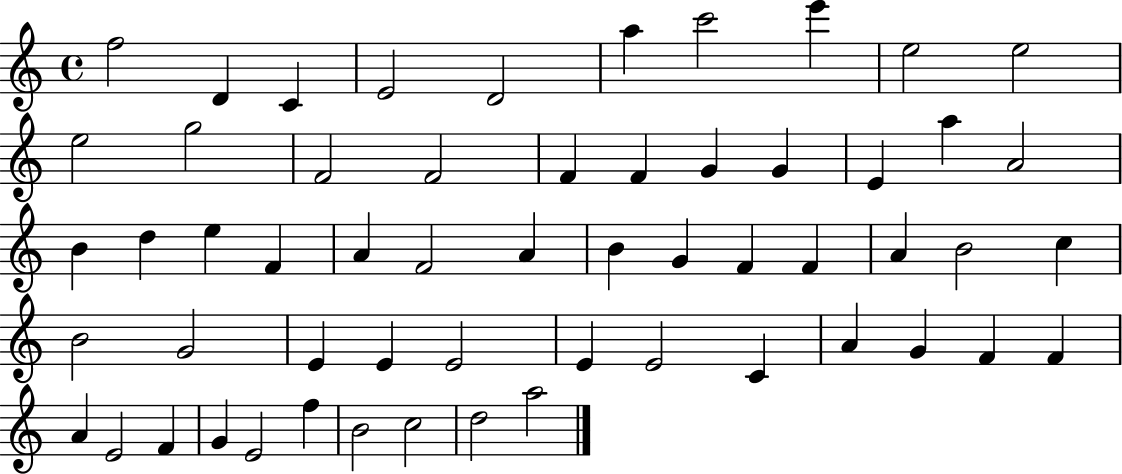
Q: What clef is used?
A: treble